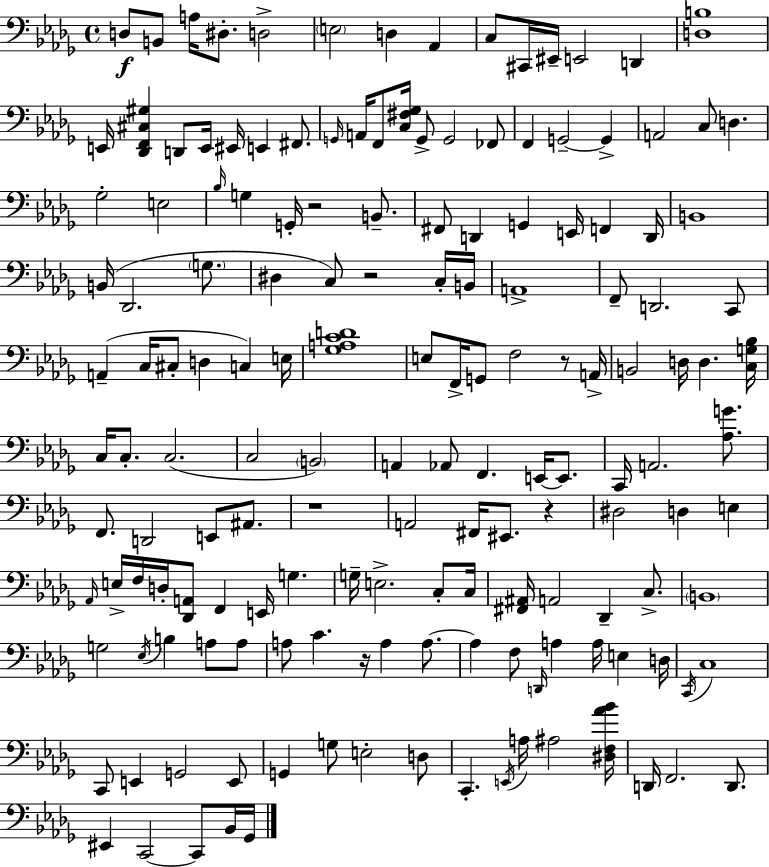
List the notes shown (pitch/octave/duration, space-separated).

D3/e B2/e A3/s D#3/e. D3/h E3/h D3/q Ab2/q C3/e C#2/s E#2/s E2/h D2/q [D3,B3]/w E2/s [Db2,F2,C#3,G#3]/q D2/e E2/s E#2/s E2/q F#2/e. {G2/s} A2/s F2/e [C3,F#3,Gb3]/s G2/e G2/h Fb2/e F2/q G2/h G2/q A2/h C3/e D3/q. Gb3/h E3/h {Bb3/s} G3/q G2/s R/h B2/e. F#2/e D2/q G2/q E2/s F2/q D2/s B2/w B2/s Db2/h. G3/e. D#3/q C3/e R/h C3/s B2/s A2/w F2/e D2/h. C2/e A2/q C3/s C#3/e D3/q C3/q E3/s [Gb3,A3,C4,D4]/w E3/e F2/s G2/e F3/h R/e A2/s B2/h D3/s D3/q. [C3,G3,Bb3]/s C3/s C3/e. C3/h. C3/h B2/h A2/q Ab2/e F2/q. E2/s E2/e. C2/s A2/h. [Ab3,G4]/e. F2/e. D2/h E2/e A#2/e. R/w A2/h F#2/s E#2/e. R/q D#3/h D3/q E3/q {Ab2/s} E3/s F3/s D3/s [Db2,A2]/e F2/q E2/s G3/q. G3/s E3/h. C3/e C3/s [F#2,A#2]/s A2/h Db2/q C3/e. B2/w G3/h {Eb3/s} B3/q A3/e A3/e A3/e C4/q. R/s A3/q A3/e. A3/q F3/e {D2/s} A3/q A3/s E3/q D3/s {C2/s} C3/w C2/e E2/q G2/h E2/e G2/q G3/e E3/h D3/e C2/q. {E2/s} A3/s A#3/h [D#3,F3,Ab4,Bb4]/s D2/s F2/h. D2/e. E#2/q C2/h C2/e Bb2/s Gb2/s